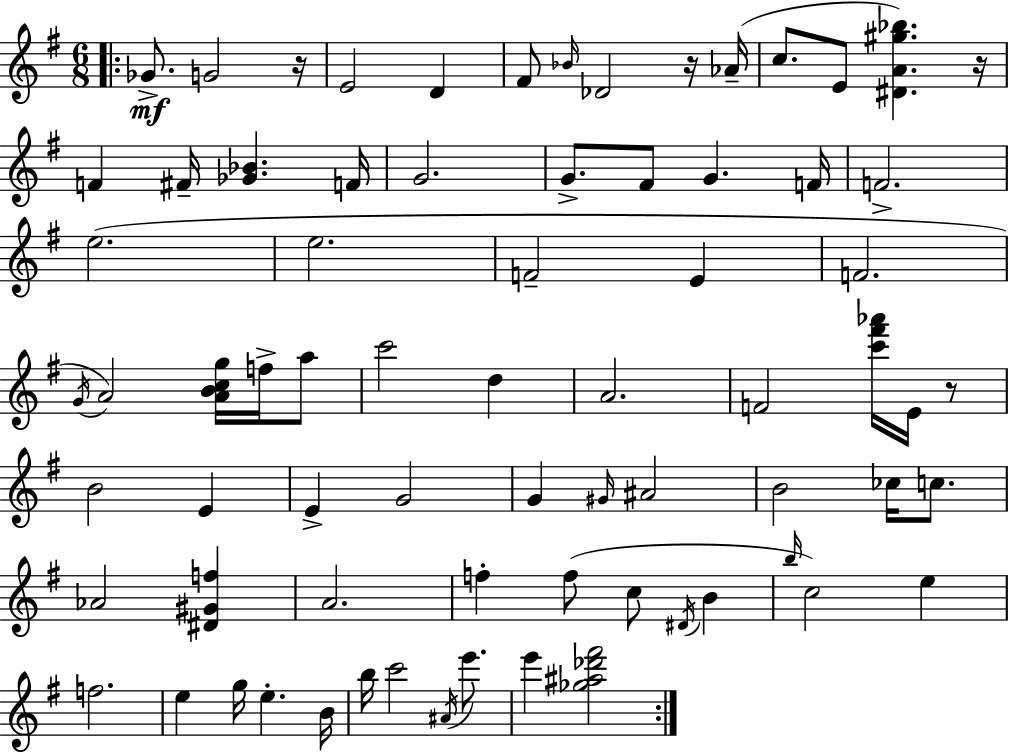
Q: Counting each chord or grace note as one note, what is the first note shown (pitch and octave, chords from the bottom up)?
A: Gb4